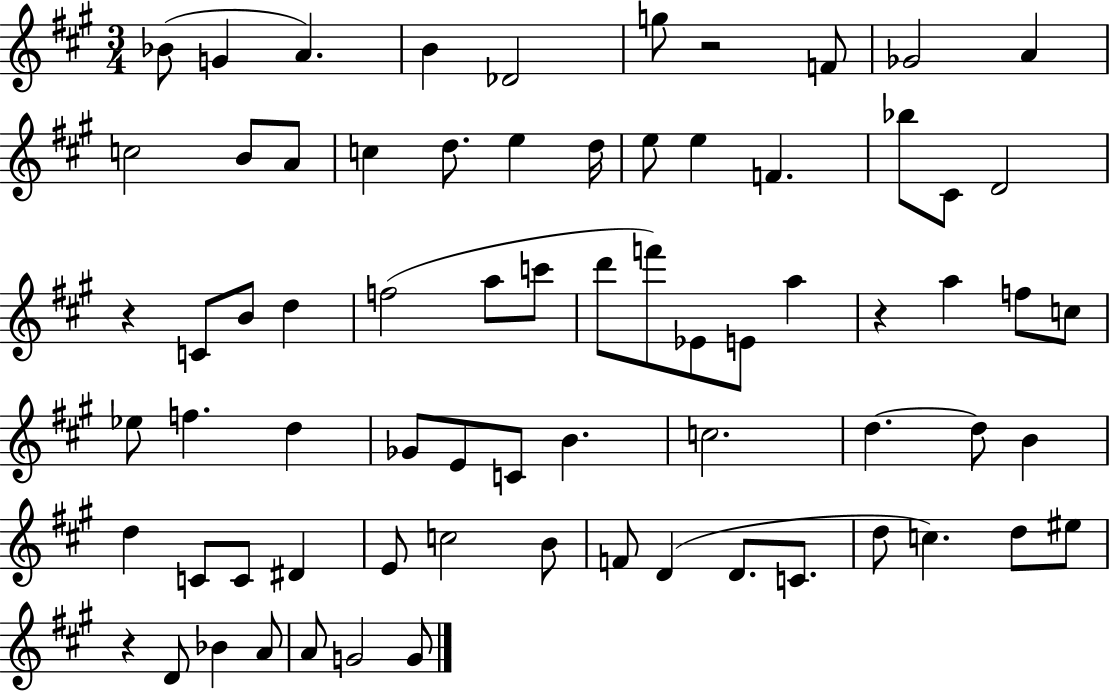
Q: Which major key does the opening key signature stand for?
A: A major